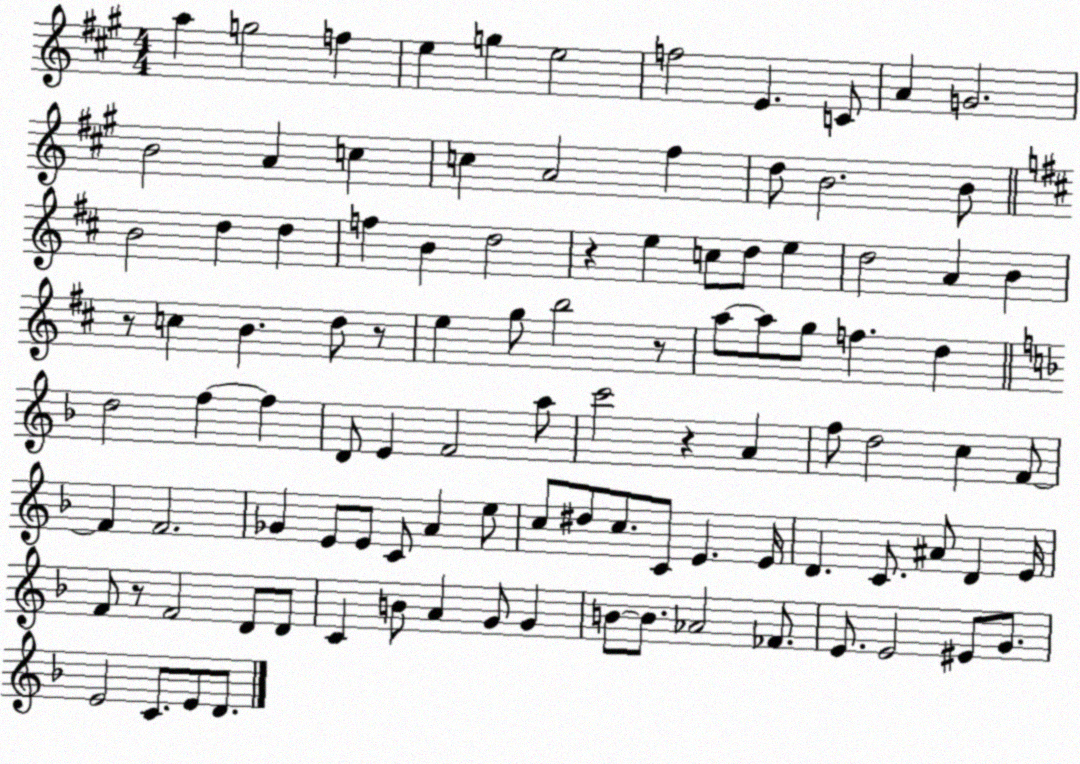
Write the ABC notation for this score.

X:1
T:
M:4/4
L:1/8
K:A
a2 =g4 =f2 | e2 =g2 e4 | =f4 E3 =C | A2 =G6 |
B4 A2 =c2 | =c2 A4 f2 | d B6 B ||
K:Bm
B4 d2 d2 | =f2 B2 d4 | z2 e2 =c d e2 | d4 A2 B2 |
z =c2 B3 d z | e2 g b4 z | a- a g =f3 d2 ||
K:Dm
d4 f2- f2 | D E2 F4 a | c'4 z2 A2 | f d4 c2 F- |
F2 F6 | _G2 E E C A2 e | c ^d c3/2 C E3 E/2 | D3 C3/2 ^A D2 E/2 |
F z F4 D D | C2 =B A2 G G2 | =B- =B3/2 _A4 _F3/2 | E3/2 E4 ^E G3/2 |
E4 C3/2 E D3/2 |]